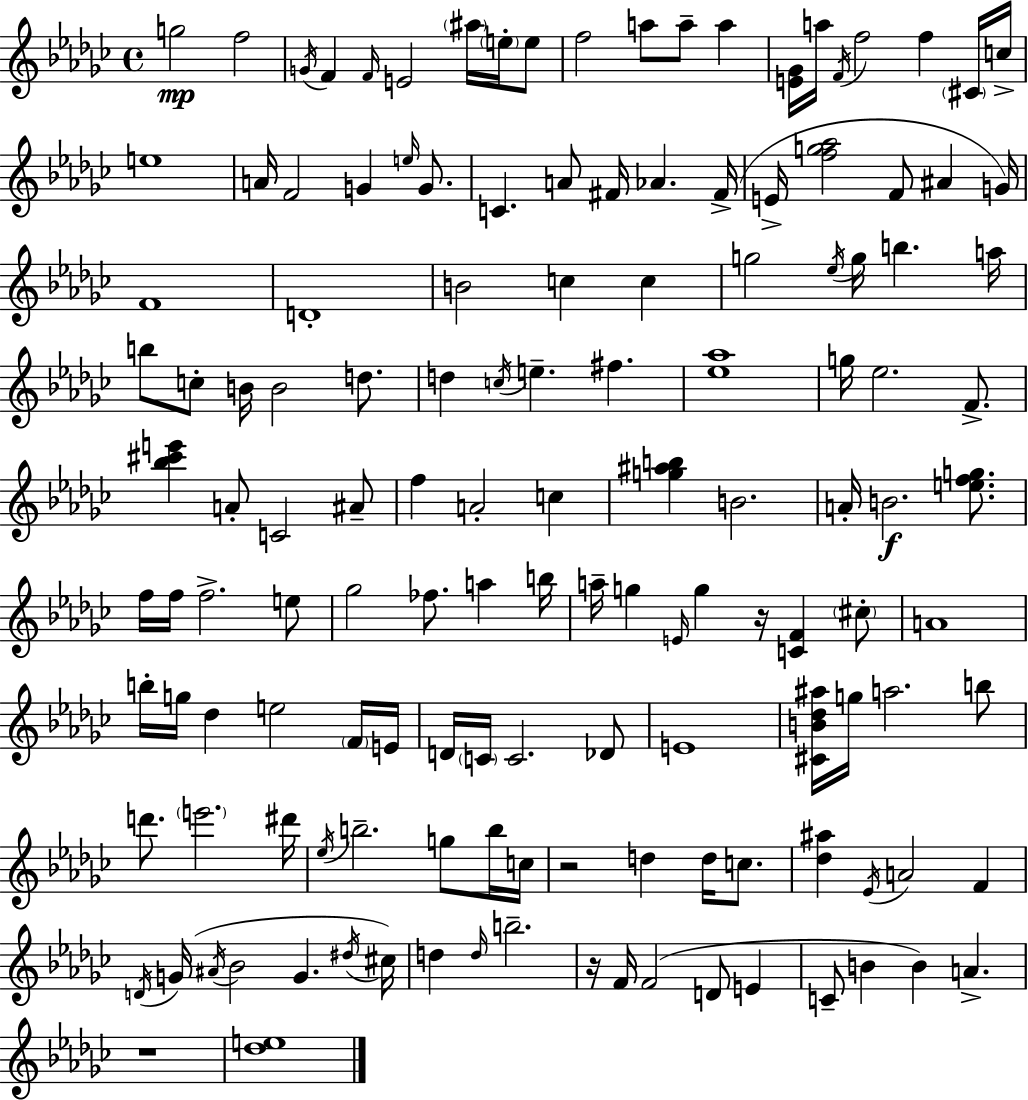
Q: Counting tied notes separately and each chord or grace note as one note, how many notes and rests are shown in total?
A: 139